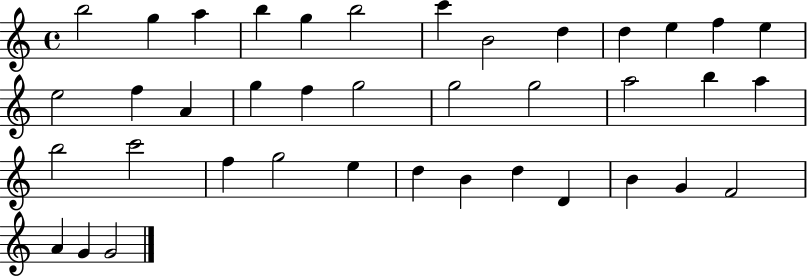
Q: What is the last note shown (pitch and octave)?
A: G4